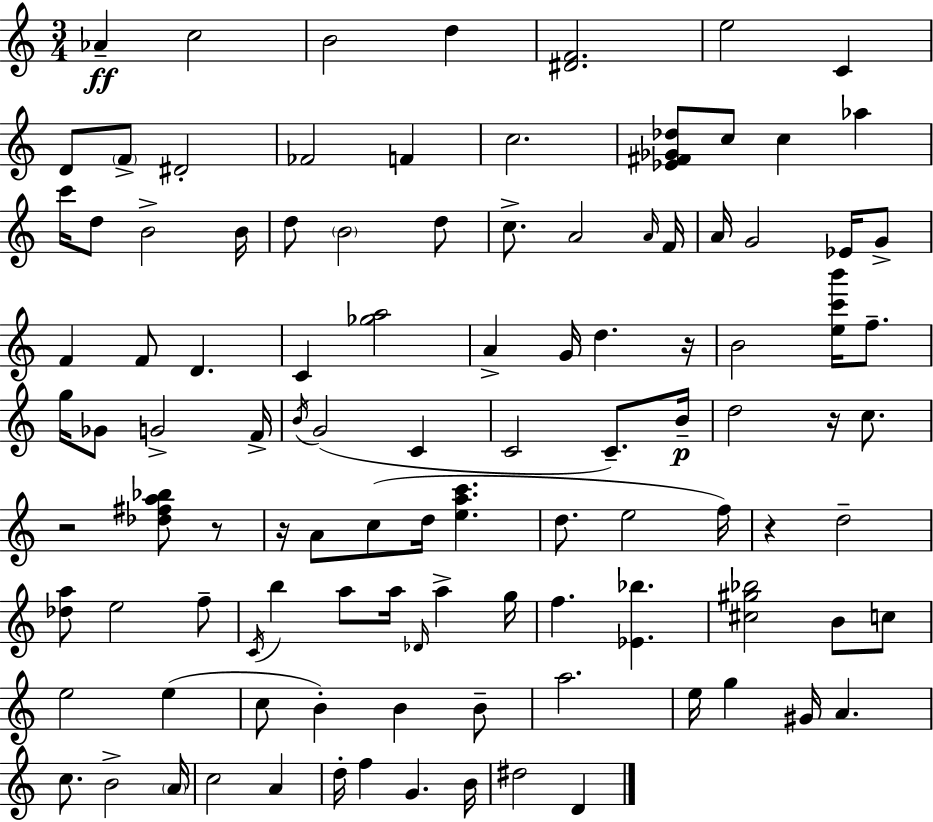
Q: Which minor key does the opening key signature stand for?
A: A minor